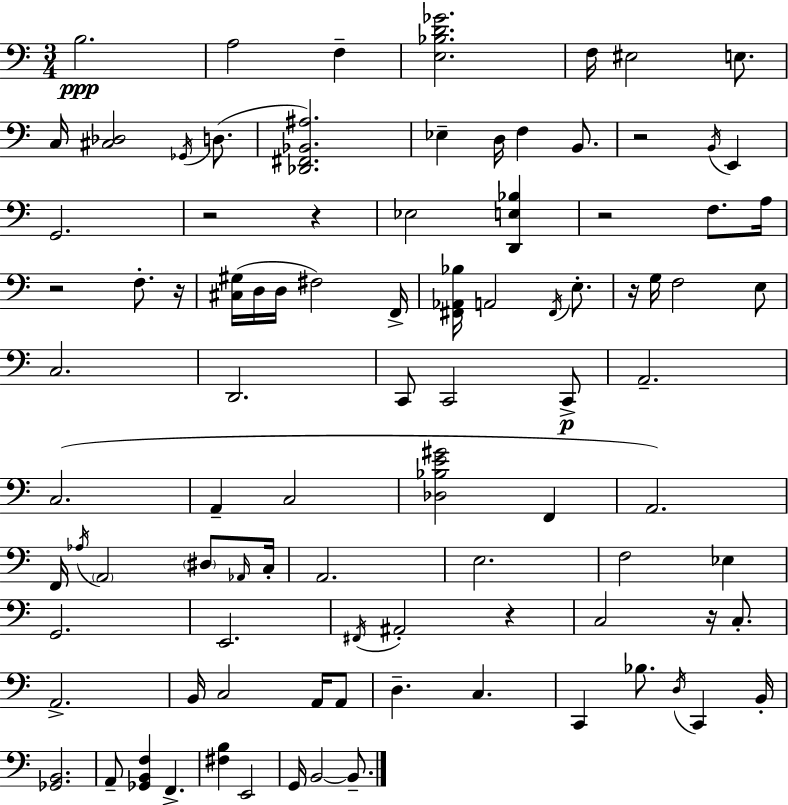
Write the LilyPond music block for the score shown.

{
  \clef bass
  \numericTimeSignature
  \time 3/4
  \key a \minor
  b2.\ppp | a2 f4-- | <e bes d' ges'>2. | f16 eis2 e8. | \break c16 <cis des>2 \acciaccatura { ges,16 }( d8. | <des, fis, bes, ais>2.) | ees4-- d16 f4 b,8. | r2 \acciaccatura { b,16 } e,4 | \break g,2. | r2 r4 | ees2 <d, e bes>4 | r2 f8. a16 | \break r2 f8.-. r16 | <cis gis>16( d16 d16 fis2) f,16-> | <fis, aes, bes>16 a,2 \acciaccatura { fis,16 } e8.-. | r16 g16 f2 e8 | \break c2. | d,2. | c,8 c,2 c,8->\p | a,2.-- | \break c2.( | a,4-- c2 | <des bes e' gis'>2 f,4 | a,2.) | \break f,16 \acciaccatura { aes16 } \parenthesize a,2 \parenthesize dis8 \grace { aes,16 } c16-. | a,2. | e2. | f2 ees4 | \break g,2. | e,2. | \acciaccatura { fis,16 } ais,2-. r4 | c2 r16 c8.-. | \break a,2.-> | b,16 c2 a,16 a,8 | d4.-- c4. | c,4 bes8. \acciaccatura { d16 } c,4 b,16-. | \break <ges, b,>2. | a,8-- <ges, b, f>4 f,4.-> | <fis b>4 e,2 | g,16 b,2~ b,8.-- | \break \bar "|."
}